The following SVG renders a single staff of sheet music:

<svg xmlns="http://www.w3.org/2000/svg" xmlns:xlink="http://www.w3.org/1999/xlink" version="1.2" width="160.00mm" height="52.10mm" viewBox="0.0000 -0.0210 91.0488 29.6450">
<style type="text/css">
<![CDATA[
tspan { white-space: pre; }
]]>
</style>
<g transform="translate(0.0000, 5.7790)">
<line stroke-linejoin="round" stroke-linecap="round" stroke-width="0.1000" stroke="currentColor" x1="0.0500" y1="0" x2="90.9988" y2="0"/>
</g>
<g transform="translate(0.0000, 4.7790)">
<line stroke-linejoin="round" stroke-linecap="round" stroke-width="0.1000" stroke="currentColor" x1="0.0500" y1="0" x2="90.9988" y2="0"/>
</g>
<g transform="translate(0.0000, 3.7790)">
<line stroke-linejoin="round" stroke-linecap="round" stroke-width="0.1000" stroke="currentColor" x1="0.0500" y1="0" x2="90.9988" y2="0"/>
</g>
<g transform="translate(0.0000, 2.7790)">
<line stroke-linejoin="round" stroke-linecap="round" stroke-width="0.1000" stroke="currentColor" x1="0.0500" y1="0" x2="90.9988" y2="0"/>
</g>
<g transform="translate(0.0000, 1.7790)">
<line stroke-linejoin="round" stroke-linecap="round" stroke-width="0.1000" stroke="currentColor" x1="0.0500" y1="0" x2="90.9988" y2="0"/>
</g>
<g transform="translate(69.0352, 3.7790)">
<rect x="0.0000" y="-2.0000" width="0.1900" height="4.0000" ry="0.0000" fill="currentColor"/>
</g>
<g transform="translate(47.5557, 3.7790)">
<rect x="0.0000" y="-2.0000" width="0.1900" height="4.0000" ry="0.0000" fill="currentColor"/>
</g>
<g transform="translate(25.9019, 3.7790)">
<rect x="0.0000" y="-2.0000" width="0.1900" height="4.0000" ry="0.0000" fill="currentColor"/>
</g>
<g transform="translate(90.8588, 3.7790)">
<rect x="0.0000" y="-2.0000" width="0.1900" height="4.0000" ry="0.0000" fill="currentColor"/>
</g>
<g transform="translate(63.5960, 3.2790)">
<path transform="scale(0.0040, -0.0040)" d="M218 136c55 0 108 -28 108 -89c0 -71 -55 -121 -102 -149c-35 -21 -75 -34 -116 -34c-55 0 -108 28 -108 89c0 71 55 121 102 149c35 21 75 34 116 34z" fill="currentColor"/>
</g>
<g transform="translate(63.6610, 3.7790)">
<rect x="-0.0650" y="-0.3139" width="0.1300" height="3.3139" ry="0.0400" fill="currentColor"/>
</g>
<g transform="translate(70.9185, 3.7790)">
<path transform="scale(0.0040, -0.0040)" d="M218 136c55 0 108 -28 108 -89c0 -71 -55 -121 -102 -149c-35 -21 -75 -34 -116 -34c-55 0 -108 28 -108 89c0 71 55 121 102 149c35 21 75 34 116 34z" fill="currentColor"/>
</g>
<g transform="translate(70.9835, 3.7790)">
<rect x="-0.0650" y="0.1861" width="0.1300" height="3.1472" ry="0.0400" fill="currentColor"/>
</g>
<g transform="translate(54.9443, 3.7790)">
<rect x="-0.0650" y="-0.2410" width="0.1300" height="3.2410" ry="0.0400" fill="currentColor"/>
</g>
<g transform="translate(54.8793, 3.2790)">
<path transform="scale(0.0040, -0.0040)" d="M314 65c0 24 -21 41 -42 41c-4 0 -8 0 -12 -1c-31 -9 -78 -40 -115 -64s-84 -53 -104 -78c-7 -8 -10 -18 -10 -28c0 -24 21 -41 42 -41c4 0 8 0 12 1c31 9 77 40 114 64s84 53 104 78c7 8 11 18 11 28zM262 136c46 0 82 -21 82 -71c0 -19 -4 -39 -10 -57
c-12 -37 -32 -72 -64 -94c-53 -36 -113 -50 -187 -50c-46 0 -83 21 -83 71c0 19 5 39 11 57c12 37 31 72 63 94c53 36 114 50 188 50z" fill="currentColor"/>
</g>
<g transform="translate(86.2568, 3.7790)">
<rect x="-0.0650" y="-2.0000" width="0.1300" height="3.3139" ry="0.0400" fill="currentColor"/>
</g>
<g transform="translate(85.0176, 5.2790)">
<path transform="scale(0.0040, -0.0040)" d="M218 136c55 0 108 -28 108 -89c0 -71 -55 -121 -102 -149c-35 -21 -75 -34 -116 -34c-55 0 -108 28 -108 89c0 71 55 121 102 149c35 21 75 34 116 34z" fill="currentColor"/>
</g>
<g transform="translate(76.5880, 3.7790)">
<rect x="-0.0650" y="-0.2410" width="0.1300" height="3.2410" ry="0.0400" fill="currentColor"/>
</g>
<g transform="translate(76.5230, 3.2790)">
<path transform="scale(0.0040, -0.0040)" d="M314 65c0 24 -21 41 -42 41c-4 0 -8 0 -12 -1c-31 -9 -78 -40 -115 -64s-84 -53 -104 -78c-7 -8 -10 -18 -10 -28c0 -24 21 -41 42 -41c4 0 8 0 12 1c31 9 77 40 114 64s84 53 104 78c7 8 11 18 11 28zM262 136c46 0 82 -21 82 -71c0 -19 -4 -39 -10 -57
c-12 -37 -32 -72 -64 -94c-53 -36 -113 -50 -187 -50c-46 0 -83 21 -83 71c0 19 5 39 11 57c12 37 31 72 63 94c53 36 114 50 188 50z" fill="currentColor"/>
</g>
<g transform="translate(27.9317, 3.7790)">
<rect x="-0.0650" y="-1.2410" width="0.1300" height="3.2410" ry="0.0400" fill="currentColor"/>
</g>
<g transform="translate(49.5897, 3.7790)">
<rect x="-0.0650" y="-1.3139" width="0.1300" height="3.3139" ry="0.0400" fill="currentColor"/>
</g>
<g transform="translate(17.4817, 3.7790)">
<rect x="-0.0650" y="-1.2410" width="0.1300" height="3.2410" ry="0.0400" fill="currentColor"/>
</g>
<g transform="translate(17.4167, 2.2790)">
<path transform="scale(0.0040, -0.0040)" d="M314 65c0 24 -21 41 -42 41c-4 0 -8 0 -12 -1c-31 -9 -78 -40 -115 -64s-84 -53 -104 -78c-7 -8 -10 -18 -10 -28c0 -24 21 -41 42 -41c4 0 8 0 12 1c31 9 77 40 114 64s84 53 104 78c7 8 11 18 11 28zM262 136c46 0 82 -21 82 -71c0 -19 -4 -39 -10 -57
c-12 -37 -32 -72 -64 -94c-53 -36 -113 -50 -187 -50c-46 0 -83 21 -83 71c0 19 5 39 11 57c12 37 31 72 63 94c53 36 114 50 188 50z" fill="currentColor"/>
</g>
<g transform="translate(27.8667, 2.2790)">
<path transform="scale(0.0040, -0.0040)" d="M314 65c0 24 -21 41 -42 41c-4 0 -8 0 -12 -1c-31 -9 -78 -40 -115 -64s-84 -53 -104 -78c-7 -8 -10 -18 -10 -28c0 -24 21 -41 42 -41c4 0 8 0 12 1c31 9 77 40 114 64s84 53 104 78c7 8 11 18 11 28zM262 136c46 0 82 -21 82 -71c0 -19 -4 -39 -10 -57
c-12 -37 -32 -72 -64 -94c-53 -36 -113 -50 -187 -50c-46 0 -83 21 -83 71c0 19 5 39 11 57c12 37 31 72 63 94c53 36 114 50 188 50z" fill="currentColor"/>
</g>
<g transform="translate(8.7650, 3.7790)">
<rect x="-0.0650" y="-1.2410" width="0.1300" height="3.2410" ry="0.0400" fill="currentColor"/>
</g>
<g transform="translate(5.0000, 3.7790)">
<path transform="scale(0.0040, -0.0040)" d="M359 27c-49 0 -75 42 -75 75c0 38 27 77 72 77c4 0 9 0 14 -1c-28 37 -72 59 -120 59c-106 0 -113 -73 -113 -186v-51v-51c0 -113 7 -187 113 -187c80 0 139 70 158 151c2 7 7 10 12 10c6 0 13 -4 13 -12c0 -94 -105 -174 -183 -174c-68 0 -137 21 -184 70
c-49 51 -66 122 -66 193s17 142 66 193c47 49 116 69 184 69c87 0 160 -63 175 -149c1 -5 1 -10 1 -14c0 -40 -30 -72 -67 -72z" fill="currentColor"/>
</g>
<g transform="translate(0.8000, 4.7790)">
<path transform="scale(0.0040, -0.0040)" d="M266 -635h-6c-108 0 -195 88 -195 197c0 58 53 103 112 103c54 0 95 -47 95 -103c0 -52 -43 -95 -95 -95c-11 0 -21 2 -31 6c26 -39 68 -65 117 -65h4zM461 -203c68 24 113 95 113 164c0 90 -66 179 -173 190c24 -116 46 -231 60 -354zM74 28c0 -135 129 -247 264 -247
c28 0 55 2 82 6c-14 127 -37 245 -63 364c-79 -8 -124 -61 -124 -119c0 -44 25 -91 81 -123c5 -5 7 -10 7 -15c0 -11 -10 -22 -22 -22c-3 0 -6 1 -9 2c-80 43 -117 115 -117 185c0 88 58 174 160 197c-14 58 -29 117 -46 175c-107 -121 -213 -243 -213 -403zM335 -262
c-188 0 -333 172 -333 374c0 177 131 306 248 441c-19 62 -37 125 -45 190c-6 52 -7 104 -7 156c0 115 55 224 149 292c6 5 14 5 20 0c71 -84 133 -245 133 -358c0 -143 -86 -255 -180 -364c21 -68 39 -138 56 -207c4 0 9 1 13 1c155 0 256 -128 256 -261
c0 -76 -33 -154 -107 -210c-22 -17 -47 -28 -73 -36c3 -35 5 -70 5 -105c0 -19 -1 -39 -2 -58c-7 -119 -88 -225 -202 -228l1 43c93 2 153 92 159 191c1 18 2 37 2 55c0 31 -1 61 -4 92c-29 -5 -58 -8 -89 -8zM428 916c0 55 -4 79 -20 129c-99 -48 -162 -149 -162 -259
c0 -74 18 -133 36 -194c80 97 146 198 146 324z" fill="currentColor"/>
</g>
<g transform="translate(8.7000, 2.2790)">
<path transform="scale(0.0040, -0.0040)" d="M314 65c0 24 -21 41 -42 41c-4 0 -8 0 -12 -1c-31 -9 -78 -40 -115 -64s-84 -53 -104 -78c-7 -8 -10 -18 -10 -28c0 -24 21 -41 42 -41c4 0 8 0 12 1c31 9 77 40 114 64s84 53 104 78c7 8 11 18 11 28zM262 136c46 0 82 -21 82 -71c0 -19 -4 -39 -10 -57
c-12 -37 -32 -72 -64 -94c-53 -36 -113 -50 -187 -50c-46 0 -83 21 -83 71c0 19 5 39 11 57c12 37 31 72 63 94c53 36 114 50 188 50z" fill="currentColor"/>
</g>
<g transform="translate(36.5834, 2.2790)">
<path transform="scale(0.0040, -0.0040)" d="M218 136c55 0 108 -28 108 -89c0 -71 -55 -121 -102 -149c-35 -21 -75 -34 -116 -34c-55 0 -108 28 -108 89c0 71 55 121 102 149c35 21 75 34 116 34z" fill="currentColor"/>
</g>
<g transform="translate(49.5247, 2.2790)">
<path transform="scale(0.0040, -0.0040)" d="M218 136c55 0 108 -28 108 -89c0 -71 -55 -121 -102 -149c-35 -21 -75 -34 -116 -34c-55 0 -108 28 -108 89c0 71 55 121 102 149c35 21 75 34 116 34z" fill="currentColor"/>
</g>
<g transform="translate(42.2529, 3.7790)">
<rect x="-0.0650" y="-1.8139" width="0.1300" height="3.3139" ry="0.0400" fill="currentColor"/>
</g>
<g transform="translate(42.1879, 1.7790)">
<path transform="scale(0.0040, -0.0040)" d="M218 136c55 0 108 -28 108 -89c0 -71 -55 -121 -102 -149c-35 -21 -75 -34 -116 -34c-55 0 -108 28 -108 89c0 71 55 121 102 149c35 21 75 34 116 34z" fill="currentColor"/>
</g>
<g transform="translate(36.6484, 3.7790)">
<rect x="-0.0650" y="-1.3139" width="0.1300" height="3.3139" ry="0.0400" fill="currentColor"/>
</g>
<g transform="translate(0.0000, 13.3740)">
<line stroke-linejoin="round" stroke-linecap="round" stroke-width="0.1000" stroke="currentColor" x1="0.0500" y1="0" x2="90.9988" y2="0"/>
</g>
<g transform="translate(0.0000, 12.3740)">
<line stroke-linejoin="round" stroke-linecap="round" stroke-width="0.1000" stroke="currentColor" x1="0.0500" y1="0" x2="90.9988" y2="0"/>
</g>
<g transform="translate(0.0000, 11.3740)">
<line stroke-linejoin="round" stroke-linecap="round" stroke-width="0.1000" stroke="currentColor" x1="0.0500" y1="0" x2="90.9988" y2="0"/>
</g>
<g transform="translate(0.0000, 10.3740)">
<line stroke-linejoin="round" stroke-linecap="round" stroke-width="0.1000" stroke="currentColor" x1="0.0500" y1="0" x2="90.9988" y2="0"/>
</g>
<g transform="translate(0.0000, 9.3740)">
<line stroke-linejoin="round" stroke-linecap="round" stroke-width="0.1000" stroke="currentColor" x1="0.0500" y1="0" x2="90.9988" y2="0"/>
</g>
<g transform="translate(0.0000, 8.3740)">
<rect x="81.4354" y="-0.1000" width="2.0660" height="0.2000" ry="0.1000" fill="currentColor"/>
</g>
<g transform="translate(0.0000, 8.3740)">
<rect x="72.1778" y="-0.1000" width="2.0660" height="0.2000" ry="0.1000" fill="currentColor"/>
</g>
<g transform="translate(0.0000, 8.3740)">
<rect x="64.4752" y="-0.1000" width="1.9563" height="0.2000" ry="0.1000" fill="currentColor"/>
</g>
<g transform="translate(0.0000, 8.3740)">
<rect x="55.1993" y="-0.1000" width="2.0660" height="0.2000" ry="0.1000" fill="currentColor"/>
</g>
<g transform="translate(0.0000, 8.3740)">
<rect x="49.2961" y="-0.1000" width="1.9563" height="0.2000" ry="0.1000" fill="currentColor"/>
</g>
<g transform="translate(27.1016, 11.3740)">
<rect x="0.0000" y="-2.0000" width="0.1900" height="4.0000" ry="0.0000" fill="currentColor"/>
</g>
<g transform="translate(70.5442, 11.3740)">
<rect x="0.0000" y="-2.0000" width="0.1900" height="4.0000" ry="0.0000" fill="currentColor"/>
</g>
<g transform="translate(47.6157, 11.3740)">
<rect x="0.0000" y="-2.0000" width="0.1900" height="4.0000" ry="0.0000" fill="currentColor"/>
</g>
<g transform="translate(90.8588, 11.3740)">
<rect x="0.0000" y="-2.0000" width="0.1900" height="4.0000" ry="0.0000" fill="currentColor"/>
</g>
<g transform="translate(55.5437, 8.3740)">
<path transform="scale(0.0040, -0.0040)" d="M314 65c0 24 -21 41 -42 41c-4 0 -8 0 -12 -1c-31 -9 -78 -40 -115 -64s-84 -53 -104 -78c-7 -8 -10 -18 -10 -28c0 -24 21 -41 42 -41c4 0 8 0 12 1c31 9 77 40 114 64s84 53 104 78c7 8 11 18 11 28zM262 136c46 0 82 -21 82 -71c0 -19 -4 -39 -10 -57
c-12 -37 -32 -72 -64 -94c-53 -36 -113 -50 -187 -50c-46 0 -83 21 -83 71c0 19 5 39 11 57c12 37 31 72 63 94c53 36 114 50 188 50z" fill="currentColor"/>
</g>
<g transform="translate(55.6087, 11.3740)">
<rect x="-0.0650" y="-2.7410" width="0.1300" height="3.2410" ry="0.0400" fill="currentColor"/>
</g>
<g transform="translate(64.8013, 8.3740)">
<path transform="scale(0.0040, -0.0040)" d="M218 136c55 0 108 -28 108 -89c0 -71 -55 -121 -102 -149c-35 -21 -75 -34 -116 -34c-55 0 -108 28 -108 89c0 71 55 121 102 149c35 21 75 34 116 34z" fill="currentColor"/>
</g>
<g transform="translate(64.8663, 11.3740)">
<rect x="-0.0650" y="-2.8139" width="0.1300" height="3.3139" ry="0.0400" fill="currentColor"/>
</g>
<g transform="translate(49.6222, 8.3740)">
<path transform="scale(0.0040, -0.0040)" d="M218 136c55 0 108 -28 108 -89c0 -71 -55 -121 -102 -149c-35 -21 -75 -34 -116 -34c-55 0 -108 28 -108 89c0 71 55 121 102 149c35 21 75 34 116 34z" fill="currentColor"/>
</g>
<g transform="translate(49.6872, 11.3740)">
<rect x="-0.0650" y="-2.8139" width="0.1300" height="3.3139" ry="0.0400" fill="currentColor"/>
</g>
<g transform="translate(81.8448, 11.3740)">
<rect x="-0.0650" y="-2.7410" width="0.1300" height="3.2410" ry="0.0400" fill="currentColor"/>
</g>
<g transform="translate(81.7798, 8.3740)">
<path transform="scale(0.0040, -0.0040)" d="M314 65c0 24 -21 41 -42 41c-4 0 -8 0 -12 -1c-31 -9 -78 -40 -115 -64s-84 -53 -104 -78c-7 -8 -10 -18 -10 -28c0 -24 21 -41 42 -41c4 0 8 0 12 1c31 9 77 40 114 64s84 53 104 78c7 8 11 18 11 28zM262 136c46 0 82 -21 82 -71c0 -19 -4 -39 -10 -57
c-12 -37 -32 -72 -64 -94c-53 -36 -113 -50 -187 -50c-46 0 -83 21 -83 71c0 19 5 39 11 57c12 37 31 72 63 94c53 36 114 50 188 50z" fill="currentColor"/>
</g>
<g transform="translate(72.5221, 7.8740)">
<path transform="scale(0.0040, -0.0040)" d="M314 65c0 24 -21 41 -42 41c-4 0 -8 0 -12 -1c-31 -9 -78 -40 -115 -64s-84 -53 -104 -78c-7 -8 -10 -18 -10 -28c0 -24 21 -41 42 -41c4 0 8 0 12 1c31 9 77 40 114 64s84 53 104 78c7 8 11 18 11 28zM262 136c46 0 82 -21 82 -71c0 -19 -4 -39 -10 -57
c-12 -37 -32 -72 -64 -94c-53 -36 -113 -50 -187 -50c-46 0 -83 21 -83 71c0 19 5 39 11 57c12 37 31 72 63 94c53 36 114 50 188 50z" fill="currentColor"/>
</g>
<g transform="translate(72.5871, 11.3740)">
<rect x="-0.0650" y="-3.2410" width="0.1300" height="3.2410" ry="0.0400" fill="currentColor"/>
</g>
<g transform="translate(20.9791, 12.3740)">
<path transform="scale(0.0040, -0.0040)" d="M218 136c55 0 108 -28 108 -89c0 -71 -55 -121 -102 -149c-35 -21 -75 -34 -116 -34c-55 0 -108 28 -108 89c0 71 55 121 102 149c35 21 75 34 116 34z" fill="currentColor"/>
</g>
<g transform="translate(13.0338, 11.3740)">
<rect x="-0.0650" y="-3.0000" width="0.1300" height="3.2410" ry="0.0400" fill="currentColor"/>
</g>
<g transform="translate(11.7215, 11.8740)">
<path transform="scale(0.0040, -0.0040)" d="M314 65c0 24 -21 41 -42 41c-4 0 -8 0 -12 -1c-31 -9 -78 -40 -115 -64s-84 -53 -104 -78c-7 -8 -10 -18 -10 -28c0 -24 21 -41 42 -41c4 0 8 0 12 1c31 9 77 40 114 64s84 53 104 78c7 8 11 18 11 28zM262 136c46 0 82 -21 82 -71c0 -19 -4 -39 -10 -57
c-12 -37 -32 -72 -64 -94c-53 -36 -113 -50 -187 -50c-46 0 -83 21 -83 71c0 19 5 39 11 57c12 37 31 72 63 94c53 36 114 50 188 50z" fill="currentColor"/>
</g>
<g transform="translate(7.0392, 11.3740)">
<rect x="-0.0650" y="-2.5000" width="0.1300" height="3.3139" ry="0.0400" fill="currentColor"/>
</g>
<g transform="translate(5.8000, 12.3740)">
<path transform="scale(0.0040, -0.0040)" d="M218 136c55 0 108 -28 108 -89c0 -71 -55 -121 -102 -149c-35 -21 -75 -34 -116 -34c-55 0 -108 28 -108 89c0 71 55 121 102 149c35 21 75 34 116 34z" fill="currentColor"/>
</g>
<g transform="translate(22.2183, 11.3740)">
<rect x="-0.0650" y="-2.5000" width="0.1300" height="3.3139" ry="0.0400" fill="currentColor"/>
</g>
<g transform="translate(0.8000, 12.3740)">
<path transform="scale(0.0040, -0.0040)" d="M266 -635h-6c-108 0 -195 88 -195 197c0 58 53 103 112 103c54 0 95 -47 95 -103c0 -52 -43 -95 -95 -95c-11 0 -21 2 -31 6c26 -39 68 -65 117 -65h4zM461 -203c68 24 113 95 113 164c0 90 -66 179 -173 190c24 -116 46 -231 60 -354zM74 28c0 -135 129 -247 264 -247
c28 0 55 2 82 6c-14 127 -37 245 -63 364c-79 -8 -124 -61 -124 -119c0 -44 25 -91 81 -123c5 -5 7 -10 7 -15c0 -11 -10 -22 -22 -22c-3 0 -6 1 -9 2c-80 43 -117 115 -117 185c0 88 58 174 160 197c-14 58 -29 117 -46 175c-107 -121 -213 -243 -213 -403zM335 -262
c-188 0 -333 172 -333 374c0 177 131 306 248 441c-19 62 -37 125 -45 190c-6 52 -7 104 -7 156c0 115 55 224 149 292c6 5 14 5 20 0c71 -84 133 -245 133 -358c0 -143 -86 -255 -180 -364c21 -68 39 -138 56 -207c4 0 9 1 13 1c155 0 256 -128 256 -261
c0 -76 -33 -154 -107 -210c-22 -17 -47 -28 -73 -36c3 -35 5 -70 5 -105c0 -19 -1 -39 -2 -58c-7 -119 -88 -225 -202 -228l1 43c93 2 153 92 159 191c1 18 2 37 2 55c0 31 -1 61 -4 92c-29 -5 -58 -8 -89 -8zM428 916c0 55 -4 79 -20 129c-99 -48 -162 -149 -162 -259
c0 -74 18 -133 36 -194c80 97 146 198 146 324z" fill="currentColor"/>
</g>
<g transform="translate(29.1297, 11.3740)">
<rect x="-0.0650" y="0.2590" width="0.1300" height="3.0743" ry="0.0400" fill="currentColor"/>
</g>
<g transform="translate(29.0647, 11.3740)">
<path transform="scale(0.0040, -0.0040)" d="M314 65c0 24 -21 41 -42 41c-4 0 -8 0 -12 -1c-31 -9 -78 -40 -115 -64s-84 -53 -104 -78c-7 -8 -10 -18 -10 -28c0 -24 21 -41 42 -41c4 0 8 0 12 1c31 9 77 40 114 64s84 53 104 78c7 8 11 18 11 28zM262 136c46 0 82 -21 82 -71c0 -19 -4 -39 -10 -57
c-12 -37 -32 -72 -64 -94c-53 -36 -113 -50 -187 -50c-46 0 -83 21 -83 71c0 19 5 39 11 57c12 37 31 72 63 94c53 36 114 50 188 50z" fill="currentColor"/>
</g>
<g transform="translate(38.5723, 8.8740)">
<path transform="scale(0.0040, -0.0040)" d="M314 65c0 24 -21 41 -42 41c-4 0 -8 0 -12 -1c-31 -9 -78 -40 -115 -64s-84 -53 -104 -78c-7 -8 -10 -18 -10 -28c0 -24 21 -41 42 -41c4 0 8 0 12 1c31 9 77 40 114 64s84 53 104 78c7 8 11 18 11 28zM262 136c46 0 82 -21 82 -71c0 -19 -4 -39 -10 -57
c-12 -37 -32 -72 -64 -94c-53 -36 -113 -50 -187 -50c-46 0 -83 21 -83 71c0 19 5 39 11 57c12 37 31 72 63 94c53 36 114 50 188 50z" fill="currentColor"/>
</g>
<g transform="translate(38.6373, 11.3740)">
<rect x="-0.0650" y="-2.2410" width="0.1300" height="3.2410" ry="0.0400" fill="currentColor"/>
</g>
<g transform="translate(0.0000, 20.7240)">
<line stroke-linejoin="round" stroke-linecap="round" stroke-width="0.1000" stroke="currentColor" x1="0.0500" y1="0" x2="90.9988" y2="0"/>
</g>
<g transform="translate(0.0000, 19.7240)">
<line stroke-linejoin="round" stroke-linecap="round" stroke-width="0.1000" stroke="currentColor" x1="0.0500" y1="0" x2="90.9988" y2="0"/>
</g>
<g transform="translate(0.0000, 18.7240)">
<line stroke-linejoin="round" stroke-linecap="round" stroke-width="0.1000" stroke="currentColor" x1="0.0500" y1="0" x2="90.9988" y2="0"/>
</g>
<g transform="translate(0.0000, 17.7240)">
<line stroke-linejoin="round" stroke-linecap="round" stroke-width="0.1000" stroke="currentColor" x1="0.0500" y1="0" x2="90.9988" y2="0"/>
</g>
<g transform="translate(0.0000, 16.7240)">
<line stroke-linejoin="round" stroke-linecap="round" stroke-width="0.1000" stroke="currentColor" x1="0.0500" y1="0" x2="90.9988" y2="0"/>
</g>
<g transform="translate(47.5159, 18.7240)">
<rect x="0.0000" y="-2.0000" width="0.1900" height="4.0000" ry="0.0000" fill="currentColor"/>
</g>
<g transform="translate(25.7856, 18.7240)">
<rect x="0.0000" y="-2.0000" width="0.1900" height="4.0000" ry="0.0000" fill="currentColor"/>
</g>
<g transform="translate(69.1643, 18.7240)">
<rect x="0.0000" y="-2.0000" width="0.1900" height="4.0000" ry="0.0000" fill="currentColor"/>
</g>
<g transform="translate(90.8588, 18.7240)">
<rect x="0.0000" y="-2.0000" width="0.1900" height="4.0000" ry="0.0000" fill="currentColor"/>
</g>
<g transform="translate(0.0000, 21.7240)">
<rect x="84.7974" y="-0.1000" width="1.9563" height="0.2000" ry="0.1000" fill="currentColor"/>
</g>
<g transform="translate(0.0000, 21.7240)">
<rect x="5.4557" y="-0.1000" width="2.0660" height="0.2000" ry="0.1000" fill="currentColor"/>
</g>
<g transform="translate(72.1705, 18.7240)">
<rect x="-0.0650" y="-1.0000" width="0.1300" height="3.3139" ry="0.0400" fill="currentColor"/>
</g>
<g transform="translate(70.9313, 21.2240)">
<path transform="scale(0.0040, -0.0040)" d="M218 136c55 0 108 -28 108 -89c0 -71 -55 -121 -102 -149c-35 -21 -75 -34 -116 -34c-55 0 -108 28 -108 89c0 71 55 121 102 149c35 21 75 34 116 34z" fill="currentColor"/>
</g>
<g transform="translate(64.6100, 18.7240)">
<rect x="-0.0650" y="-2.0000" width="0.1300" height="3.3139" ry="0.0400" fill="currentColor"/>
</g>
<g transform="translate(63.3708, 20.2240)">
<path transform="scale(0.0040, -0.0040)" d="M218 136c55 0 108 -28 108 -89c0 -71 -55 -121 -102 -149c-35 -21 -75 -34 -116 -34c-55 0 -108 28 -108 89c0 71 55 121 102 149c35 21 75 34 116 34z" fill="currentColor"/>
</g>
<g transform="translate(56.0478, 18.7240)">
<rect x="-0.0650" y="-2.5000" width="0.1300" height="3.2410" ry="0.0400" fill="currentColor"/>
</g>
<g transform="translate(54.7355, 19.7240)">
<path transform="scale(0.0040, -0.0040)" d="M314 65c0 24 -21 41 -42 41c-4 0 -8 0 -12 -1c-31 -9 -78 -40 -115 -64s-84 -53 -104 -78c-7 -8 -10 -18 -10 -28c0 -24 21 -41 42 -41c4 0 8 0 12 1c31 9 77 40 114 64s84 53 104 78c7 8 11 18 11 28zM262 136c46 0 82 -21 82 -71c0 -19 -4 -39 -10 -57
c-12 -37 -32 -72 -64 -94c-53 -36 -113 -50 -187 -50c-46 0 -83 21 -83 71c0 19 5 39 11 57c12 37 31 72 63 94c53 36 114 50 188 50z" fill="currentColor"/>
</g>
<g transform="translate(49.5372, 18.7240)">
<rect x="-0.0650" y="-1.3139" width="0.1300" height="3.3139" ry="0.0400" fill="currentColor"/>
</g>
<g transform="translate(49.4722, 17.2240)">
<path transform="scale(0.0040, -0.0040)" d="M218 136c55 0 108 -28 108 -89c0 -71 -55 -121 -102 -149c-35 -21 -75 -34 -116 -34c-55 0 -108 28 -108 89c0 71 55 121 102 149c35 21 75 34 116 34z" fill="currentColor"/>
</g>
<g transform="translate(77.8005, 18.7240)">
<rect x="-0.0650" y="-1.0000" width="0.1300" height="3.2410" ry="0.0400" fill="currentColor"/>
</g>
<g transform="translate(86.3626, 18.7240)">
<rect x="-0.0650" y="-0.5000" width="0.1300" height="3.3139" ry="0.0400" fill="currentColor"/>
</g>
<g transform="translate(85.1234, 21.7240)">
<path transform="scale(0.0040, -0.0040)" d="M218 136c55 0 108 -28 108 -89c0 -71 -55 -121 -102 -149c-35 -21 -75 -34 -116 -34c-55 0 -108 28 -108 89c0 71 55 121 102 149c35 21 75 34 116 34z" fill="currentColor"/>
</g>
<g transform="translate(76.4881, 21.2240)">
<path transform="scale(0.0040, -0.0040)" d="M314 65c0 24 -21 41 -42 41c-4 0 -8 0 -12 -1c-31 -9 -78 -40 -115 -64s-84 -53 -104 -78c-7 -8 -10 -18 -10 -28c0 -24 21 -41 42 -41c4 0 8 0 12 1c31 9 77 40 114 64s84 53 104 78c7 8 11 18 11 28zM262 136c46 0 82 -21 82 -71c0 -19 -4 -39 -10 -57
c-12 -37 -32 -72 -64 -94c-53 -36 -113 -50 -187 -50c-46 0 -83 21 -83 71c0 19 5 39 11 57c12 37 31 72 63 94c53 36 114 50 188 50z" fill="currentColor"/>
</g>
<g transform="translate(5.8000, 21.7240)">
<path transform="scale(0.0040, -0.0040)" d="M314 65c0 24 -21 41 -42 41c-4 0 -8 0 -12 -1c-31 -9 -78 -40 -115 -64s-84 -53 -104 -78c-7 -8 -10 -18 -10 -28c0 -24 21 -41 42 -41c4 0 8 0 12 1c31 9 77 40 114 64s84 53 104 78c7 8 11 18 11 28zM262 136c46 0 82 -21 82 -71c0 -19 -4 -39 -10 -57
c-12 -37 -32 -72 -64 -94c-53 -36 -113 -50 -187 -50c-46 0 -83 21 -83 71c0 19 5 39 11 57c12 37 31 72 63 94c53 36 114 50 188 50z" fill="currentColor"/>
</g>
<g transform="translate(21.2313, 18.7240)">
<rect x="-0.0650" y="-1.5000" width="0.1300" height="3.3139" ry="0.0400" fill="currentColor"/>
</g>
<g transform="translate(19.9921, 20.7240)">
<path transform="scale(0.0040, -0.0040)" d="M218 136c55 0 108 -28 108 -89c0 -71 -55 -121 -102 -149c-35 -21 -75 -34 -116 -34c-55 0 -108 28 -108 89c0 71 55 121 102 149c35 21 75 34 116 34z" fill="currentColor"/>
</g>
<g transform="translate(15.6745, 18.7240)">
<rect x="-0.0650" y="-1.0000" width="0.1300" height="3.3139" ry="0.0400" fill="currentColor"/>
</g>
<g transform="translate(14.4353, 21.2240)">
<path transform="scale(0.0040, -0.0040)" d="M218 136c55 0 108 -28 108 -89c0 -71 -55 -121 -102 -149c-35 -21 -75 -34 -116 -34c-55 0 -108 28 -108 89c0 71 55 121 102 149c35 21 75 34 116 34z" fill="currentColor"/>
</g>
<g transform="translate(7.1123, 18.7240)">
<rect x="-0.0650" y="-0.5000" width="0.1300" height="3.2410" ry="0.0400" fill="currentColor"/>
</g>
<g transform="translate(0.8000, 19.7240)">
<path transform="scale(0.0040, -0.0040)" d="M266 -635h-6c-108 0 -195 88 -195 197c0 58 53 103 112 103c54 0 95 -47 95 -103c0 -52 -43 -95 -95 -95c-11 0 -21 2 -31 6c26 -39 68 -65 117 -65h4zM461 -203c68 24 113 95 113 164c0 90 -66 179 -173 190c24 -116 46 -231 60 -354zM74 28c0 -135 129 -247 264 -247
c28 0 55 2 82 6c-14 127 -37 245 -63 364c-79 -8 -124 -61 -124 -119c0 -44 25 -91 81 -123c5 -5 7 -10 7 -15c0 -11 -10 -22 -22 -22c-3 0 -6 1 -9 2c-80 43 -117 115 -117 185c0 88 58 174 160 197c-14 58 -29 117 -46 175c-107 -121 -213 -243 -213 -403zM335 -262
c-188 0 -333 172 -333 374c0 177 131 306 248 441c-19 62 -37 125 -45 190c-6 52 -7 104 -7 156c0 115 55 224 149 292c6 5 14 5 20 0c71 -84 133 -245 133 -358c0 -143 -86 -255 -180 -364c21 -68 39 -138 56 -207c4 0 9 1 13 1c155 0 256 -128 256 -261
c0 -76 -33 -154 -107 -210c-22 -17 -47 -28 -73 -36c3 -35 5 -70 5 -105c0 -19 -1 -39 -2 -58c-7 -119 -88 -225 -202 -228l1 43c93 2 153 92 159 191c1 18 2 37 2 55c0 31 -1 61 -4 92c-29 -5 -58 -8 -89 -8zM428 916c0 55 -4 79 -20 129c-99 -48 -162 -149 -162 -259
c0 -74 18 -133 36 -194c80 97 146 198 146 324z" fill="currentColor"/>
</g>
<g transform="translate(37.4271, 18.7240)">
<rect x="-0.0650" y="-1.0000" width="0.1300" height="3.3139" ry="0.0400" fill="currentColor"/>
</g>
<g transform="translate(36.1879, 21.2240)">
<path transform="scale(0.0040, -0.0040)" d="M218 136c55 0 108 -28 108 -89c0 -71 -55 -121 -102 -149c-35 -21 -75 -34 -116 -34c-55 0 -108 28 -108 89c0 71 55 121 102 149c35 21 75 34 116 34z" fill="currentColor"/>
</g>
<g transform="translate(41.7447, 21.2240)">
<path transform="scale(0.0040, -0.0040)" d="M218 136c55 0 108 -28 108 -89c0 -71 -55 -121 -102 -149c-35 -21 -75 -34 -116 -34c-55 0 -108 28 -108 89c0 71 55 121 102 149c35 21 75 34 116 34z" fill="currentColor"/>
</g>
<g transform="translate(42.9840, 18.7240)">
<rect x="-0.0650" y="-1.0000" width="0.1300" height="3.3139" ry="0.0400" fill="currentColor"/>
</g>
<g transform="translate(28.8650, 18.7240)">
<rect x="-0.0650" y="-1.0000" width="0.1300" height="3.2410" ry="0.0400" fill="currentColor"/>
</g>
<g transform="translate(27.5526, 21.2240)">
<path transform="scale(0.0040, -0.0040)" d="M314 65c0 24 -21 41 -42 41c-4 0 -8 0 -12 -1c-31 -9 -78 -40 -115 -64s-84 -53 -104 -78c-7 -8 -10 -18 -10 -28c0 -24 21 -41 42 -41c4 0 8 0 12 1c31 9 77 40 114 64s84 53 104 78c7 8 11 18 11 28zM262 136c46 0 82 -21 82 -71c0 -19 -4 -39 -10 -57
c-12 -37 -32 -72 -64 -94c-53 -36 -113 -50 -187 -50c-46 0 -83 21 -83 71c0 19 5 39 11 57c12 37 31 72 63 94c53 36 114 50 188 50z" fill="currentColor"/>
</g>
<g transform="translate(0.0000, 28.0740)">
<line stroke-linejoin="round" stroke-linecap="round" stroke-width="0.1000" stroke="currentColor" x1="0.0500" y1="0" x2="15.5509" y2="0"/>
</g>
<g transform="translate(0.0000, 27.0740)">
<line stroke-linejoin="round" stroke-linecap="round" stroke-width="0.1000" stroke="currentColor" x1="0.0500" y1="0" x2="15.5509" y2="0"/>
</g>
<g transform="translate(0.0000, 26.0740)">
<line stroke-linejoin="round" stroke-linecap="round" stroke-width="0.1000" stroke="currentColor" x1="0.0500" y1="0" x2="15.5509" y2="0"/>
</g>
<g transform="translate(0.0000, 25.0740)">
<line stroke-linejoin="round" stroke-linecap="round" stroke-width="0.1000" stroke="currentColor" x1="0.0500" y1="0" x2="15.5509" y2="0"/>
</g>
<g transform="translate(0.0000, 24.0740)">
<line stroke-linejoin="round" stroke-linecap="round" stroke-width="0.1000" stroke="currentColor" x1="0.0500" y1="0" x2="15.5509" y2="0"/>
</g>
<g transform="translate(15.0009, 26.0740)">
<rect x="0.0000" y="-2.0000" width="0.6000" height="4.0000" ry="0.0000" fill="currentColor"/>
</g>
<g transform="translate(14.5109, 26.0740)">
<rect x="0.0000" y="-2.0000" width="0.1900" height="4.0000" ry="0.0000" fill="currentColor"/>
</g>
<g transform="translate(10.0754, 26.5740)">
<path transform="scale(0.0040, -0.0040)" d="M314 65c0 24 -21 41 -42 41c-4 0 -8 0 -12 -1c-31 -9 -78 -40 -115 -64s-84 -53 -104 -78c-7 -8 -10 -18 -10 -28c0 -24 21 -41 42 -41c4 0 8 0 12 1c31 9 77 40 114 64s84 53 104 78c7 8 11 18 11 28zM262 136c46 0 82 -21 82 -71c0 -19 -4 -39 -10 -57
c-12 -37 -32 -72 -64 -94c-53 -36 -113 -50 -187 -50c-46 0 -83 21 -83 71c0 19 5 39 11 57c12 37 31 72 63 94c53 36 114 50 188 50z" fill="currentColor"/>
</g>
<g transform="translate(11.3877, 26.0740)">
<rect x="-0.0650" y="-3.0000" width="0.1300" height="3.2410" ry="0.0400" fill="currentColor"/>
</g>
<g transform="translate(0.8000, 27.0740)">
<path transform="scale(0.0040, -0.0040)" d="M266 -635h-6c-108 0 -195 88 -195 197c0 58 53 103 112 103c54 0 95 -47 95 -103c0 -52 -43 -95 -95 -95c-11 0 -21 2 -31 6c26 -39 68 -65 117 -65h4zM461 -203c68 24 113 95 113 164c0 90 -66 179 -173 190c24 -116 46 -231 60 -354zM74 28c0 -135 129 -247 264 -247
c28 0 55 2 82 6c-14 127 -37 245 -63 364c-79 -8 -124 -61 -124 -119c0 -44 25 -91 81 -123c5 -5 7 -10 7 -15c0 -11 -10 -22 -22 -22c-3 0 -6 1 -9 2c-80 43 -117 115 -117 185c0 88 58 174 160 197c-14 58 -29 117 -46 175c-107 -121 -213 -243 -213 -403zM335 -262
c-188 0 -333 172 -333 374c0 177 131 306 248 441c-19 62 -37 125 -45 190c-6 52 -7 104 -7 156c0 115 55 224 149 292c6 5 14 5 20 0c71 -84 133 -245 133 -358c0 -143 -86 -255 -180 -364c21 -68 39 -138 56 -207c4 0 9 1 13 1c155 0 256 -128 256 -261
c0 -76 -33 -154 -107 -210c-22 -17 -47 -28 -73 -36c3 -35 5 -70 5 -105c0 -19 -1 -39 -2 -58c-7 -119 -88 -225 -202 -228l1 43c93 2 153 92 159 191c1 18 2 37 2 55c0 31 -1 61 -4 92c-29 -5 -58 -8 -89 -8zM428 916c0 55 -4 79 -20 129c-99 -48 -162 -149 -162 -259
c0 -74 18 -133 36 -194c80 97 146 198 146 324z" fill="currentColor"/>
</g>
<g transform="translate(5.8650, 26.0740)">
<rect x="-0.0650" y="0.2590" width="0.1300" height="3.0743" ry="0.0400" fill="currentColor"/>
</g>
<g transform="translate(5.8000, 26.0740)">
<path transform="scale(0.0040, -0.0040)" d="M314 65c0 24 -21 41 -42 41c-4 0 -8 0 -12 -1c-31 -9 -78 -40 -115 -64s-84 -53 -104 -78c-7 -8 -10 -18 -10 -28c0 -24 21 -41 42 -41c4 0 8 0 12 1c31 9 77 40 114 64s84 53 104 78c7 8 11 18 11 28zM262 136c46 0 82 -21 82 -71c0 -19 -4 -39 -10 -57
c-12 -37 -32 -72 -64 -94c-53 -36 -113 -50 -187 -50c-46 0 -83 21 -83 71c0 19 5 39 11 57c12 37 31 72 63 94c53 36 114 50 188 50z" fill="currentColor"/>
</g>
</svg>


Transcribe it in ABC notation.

X:1
T:
M:C
L:1/8
K:C
e4 e4 | e4 e2 f2 | e2 c4 c2 | B2 c4 F2 |
G2 A4 G2 | B4 g4 | a2 a4 a2 | b4 a4 |
C4 D2 E2 | D4 D2 D2 | e2 G4 F2 | D2 D4 C2 |
B4 A4 |]